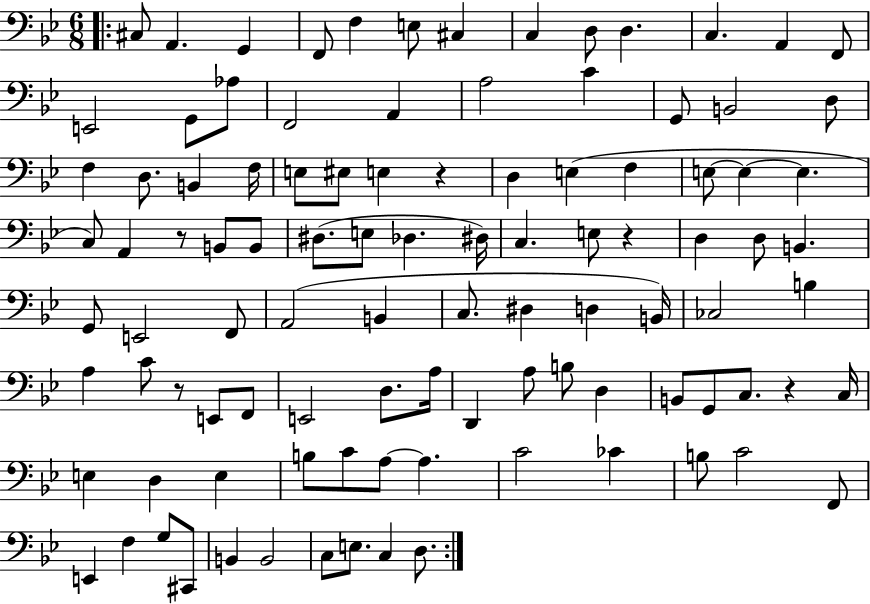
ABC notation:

X:1
T:
M:6/8
L:1/8
K:Bb clef=bass
|: ^C, A,,3 G,,2 | F,, F,2 =E, ^C,2 | C,2 D, D,3 | C,3 A,,2 F,, |
=E,,4 G,, _A, | F,,4 A,,2 | A,4 C2 | G,, =B,,4 D, |
F,2 D,3/2 =B,,2 F,/2 | =E, ^E, =E,2 z2 | D,2 (=E,2 F,2 | =E,- =E,2- =E,3 |
C,) A,,2 z =B,, =B,, | (^D,3/2 =E, _D,3 ^D,/2) | C,3 =E, z2 | D,2 D, =B,,3 |
G,, =E,,4 F,, | (A,,4 =B,,2 | C,3/2 ^D,2 =D,2 =B,,/2) | _C,4 =B,2 |
A,2 C z =E,, F,, | =E,,4 D,3/2 A,/2 | D,,2 A, =B, D,2 | =B,, G,, C,3/2 z2 C,/2 |
=E,2 D,2 =E,2 | =B, C A,- A,3 | C4 _C2 | =B, C4 F,, |
=E,,2 F,2 G, ^C,, | =B,,2 =B,,4 | C, =E,3/2 C,2 D,3/2 :|